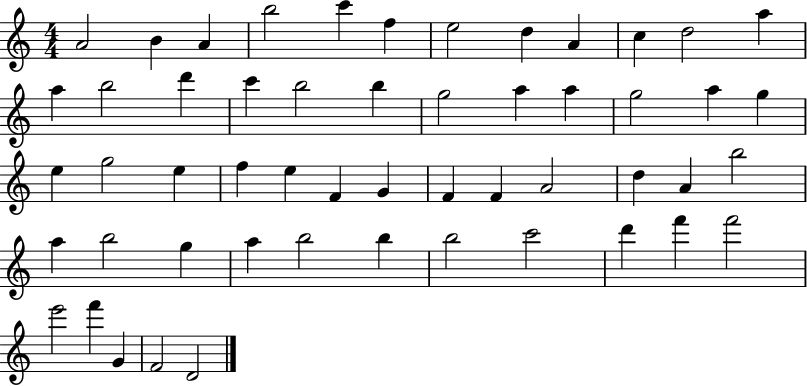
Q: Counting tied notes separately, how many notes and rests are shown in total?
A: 53